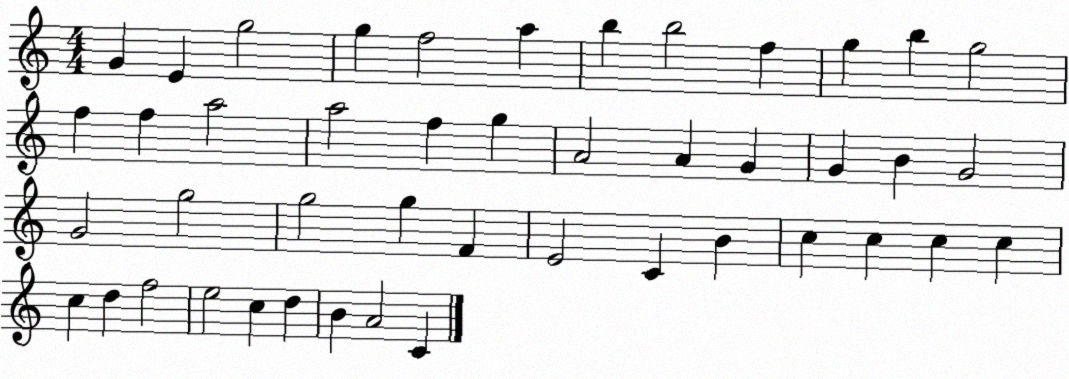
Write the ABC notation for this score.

X:1
T:
M:4/4
L:1/8
K:C
G2 E2 g4 | g2 f4 a2 | b2 b4 f2 | g2 b2 g4 |
f2 f2 a4 | a4 f2 g2 | A4 A2 G2 | G2 B2 G4 |
G4 g4 | g4 g2 F2 | E4 C2 B2 | c2 c2 c2 c2 |
c2 d2 f4 | e4 c2 d2 | B2 A4 C2 |]